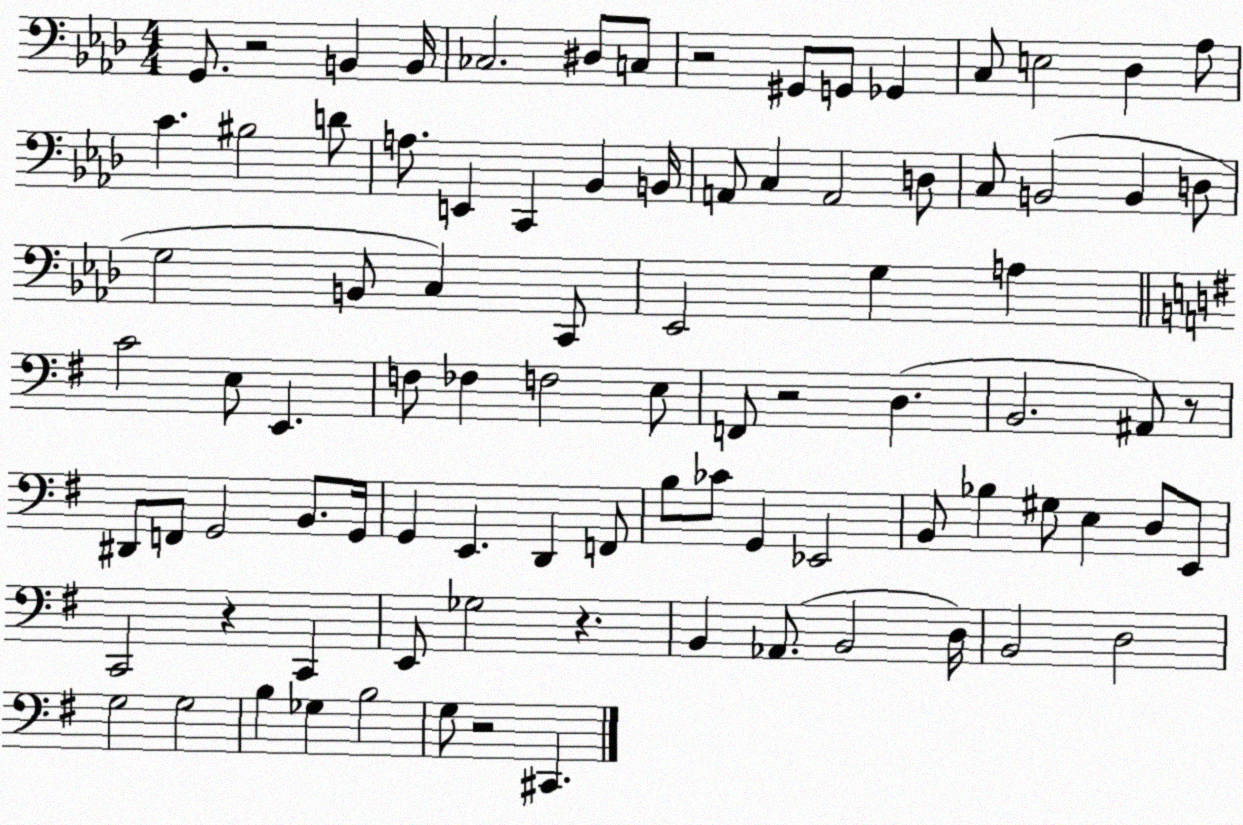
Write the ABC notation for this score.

X:1
T:
M:4/4
L:1/8
K:Ab clef=bass
G,,3/2 z4 =B,,2 =B,,/2 | _C,6 ^D, =C, | z4 ^G,, =G,, _G,,2 | C, =E,4 D,2 A, |
C3 ^B,4 =D | =A,3/2 =E,,2 C,,2 B,,2 =B,,/2 | =A,, C,2 =A,,4 =D, | C, (=B,,4 =B,,2 =D, |
G,4 =B,, C,2) C,, | E,,4 G,2 =A,2 ||
K:G clef=bass
C4 E, E,,3 | =F, _F,2 =F,4 E, | =F,, z4 (D,3 | B,,6 ^A,,) z |
^D,, =F,, G,,4 B,,3/2 G,,/2 | G,,2 E,,3 D,,2 =F,, | B, _C G,,2 _E,,4 | B,, _B,2 ^G, E,2 D, E,, |
C,,4 z2 C,,2 | E,, _G,4 z3 | B,,2 (_A,,3/2 B,,4 D,/2) | B,,4 D,4 |
G,4 G,4 | B,2 _G,2 B,4 | G, z4 ^C,,3 |]